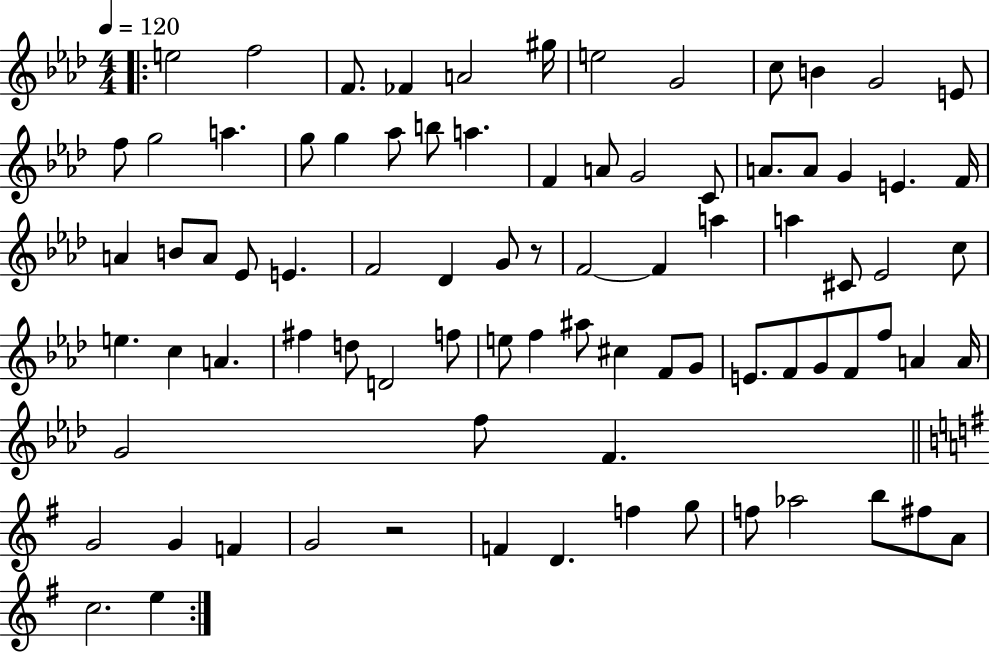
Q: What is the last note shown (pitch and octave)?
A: E5